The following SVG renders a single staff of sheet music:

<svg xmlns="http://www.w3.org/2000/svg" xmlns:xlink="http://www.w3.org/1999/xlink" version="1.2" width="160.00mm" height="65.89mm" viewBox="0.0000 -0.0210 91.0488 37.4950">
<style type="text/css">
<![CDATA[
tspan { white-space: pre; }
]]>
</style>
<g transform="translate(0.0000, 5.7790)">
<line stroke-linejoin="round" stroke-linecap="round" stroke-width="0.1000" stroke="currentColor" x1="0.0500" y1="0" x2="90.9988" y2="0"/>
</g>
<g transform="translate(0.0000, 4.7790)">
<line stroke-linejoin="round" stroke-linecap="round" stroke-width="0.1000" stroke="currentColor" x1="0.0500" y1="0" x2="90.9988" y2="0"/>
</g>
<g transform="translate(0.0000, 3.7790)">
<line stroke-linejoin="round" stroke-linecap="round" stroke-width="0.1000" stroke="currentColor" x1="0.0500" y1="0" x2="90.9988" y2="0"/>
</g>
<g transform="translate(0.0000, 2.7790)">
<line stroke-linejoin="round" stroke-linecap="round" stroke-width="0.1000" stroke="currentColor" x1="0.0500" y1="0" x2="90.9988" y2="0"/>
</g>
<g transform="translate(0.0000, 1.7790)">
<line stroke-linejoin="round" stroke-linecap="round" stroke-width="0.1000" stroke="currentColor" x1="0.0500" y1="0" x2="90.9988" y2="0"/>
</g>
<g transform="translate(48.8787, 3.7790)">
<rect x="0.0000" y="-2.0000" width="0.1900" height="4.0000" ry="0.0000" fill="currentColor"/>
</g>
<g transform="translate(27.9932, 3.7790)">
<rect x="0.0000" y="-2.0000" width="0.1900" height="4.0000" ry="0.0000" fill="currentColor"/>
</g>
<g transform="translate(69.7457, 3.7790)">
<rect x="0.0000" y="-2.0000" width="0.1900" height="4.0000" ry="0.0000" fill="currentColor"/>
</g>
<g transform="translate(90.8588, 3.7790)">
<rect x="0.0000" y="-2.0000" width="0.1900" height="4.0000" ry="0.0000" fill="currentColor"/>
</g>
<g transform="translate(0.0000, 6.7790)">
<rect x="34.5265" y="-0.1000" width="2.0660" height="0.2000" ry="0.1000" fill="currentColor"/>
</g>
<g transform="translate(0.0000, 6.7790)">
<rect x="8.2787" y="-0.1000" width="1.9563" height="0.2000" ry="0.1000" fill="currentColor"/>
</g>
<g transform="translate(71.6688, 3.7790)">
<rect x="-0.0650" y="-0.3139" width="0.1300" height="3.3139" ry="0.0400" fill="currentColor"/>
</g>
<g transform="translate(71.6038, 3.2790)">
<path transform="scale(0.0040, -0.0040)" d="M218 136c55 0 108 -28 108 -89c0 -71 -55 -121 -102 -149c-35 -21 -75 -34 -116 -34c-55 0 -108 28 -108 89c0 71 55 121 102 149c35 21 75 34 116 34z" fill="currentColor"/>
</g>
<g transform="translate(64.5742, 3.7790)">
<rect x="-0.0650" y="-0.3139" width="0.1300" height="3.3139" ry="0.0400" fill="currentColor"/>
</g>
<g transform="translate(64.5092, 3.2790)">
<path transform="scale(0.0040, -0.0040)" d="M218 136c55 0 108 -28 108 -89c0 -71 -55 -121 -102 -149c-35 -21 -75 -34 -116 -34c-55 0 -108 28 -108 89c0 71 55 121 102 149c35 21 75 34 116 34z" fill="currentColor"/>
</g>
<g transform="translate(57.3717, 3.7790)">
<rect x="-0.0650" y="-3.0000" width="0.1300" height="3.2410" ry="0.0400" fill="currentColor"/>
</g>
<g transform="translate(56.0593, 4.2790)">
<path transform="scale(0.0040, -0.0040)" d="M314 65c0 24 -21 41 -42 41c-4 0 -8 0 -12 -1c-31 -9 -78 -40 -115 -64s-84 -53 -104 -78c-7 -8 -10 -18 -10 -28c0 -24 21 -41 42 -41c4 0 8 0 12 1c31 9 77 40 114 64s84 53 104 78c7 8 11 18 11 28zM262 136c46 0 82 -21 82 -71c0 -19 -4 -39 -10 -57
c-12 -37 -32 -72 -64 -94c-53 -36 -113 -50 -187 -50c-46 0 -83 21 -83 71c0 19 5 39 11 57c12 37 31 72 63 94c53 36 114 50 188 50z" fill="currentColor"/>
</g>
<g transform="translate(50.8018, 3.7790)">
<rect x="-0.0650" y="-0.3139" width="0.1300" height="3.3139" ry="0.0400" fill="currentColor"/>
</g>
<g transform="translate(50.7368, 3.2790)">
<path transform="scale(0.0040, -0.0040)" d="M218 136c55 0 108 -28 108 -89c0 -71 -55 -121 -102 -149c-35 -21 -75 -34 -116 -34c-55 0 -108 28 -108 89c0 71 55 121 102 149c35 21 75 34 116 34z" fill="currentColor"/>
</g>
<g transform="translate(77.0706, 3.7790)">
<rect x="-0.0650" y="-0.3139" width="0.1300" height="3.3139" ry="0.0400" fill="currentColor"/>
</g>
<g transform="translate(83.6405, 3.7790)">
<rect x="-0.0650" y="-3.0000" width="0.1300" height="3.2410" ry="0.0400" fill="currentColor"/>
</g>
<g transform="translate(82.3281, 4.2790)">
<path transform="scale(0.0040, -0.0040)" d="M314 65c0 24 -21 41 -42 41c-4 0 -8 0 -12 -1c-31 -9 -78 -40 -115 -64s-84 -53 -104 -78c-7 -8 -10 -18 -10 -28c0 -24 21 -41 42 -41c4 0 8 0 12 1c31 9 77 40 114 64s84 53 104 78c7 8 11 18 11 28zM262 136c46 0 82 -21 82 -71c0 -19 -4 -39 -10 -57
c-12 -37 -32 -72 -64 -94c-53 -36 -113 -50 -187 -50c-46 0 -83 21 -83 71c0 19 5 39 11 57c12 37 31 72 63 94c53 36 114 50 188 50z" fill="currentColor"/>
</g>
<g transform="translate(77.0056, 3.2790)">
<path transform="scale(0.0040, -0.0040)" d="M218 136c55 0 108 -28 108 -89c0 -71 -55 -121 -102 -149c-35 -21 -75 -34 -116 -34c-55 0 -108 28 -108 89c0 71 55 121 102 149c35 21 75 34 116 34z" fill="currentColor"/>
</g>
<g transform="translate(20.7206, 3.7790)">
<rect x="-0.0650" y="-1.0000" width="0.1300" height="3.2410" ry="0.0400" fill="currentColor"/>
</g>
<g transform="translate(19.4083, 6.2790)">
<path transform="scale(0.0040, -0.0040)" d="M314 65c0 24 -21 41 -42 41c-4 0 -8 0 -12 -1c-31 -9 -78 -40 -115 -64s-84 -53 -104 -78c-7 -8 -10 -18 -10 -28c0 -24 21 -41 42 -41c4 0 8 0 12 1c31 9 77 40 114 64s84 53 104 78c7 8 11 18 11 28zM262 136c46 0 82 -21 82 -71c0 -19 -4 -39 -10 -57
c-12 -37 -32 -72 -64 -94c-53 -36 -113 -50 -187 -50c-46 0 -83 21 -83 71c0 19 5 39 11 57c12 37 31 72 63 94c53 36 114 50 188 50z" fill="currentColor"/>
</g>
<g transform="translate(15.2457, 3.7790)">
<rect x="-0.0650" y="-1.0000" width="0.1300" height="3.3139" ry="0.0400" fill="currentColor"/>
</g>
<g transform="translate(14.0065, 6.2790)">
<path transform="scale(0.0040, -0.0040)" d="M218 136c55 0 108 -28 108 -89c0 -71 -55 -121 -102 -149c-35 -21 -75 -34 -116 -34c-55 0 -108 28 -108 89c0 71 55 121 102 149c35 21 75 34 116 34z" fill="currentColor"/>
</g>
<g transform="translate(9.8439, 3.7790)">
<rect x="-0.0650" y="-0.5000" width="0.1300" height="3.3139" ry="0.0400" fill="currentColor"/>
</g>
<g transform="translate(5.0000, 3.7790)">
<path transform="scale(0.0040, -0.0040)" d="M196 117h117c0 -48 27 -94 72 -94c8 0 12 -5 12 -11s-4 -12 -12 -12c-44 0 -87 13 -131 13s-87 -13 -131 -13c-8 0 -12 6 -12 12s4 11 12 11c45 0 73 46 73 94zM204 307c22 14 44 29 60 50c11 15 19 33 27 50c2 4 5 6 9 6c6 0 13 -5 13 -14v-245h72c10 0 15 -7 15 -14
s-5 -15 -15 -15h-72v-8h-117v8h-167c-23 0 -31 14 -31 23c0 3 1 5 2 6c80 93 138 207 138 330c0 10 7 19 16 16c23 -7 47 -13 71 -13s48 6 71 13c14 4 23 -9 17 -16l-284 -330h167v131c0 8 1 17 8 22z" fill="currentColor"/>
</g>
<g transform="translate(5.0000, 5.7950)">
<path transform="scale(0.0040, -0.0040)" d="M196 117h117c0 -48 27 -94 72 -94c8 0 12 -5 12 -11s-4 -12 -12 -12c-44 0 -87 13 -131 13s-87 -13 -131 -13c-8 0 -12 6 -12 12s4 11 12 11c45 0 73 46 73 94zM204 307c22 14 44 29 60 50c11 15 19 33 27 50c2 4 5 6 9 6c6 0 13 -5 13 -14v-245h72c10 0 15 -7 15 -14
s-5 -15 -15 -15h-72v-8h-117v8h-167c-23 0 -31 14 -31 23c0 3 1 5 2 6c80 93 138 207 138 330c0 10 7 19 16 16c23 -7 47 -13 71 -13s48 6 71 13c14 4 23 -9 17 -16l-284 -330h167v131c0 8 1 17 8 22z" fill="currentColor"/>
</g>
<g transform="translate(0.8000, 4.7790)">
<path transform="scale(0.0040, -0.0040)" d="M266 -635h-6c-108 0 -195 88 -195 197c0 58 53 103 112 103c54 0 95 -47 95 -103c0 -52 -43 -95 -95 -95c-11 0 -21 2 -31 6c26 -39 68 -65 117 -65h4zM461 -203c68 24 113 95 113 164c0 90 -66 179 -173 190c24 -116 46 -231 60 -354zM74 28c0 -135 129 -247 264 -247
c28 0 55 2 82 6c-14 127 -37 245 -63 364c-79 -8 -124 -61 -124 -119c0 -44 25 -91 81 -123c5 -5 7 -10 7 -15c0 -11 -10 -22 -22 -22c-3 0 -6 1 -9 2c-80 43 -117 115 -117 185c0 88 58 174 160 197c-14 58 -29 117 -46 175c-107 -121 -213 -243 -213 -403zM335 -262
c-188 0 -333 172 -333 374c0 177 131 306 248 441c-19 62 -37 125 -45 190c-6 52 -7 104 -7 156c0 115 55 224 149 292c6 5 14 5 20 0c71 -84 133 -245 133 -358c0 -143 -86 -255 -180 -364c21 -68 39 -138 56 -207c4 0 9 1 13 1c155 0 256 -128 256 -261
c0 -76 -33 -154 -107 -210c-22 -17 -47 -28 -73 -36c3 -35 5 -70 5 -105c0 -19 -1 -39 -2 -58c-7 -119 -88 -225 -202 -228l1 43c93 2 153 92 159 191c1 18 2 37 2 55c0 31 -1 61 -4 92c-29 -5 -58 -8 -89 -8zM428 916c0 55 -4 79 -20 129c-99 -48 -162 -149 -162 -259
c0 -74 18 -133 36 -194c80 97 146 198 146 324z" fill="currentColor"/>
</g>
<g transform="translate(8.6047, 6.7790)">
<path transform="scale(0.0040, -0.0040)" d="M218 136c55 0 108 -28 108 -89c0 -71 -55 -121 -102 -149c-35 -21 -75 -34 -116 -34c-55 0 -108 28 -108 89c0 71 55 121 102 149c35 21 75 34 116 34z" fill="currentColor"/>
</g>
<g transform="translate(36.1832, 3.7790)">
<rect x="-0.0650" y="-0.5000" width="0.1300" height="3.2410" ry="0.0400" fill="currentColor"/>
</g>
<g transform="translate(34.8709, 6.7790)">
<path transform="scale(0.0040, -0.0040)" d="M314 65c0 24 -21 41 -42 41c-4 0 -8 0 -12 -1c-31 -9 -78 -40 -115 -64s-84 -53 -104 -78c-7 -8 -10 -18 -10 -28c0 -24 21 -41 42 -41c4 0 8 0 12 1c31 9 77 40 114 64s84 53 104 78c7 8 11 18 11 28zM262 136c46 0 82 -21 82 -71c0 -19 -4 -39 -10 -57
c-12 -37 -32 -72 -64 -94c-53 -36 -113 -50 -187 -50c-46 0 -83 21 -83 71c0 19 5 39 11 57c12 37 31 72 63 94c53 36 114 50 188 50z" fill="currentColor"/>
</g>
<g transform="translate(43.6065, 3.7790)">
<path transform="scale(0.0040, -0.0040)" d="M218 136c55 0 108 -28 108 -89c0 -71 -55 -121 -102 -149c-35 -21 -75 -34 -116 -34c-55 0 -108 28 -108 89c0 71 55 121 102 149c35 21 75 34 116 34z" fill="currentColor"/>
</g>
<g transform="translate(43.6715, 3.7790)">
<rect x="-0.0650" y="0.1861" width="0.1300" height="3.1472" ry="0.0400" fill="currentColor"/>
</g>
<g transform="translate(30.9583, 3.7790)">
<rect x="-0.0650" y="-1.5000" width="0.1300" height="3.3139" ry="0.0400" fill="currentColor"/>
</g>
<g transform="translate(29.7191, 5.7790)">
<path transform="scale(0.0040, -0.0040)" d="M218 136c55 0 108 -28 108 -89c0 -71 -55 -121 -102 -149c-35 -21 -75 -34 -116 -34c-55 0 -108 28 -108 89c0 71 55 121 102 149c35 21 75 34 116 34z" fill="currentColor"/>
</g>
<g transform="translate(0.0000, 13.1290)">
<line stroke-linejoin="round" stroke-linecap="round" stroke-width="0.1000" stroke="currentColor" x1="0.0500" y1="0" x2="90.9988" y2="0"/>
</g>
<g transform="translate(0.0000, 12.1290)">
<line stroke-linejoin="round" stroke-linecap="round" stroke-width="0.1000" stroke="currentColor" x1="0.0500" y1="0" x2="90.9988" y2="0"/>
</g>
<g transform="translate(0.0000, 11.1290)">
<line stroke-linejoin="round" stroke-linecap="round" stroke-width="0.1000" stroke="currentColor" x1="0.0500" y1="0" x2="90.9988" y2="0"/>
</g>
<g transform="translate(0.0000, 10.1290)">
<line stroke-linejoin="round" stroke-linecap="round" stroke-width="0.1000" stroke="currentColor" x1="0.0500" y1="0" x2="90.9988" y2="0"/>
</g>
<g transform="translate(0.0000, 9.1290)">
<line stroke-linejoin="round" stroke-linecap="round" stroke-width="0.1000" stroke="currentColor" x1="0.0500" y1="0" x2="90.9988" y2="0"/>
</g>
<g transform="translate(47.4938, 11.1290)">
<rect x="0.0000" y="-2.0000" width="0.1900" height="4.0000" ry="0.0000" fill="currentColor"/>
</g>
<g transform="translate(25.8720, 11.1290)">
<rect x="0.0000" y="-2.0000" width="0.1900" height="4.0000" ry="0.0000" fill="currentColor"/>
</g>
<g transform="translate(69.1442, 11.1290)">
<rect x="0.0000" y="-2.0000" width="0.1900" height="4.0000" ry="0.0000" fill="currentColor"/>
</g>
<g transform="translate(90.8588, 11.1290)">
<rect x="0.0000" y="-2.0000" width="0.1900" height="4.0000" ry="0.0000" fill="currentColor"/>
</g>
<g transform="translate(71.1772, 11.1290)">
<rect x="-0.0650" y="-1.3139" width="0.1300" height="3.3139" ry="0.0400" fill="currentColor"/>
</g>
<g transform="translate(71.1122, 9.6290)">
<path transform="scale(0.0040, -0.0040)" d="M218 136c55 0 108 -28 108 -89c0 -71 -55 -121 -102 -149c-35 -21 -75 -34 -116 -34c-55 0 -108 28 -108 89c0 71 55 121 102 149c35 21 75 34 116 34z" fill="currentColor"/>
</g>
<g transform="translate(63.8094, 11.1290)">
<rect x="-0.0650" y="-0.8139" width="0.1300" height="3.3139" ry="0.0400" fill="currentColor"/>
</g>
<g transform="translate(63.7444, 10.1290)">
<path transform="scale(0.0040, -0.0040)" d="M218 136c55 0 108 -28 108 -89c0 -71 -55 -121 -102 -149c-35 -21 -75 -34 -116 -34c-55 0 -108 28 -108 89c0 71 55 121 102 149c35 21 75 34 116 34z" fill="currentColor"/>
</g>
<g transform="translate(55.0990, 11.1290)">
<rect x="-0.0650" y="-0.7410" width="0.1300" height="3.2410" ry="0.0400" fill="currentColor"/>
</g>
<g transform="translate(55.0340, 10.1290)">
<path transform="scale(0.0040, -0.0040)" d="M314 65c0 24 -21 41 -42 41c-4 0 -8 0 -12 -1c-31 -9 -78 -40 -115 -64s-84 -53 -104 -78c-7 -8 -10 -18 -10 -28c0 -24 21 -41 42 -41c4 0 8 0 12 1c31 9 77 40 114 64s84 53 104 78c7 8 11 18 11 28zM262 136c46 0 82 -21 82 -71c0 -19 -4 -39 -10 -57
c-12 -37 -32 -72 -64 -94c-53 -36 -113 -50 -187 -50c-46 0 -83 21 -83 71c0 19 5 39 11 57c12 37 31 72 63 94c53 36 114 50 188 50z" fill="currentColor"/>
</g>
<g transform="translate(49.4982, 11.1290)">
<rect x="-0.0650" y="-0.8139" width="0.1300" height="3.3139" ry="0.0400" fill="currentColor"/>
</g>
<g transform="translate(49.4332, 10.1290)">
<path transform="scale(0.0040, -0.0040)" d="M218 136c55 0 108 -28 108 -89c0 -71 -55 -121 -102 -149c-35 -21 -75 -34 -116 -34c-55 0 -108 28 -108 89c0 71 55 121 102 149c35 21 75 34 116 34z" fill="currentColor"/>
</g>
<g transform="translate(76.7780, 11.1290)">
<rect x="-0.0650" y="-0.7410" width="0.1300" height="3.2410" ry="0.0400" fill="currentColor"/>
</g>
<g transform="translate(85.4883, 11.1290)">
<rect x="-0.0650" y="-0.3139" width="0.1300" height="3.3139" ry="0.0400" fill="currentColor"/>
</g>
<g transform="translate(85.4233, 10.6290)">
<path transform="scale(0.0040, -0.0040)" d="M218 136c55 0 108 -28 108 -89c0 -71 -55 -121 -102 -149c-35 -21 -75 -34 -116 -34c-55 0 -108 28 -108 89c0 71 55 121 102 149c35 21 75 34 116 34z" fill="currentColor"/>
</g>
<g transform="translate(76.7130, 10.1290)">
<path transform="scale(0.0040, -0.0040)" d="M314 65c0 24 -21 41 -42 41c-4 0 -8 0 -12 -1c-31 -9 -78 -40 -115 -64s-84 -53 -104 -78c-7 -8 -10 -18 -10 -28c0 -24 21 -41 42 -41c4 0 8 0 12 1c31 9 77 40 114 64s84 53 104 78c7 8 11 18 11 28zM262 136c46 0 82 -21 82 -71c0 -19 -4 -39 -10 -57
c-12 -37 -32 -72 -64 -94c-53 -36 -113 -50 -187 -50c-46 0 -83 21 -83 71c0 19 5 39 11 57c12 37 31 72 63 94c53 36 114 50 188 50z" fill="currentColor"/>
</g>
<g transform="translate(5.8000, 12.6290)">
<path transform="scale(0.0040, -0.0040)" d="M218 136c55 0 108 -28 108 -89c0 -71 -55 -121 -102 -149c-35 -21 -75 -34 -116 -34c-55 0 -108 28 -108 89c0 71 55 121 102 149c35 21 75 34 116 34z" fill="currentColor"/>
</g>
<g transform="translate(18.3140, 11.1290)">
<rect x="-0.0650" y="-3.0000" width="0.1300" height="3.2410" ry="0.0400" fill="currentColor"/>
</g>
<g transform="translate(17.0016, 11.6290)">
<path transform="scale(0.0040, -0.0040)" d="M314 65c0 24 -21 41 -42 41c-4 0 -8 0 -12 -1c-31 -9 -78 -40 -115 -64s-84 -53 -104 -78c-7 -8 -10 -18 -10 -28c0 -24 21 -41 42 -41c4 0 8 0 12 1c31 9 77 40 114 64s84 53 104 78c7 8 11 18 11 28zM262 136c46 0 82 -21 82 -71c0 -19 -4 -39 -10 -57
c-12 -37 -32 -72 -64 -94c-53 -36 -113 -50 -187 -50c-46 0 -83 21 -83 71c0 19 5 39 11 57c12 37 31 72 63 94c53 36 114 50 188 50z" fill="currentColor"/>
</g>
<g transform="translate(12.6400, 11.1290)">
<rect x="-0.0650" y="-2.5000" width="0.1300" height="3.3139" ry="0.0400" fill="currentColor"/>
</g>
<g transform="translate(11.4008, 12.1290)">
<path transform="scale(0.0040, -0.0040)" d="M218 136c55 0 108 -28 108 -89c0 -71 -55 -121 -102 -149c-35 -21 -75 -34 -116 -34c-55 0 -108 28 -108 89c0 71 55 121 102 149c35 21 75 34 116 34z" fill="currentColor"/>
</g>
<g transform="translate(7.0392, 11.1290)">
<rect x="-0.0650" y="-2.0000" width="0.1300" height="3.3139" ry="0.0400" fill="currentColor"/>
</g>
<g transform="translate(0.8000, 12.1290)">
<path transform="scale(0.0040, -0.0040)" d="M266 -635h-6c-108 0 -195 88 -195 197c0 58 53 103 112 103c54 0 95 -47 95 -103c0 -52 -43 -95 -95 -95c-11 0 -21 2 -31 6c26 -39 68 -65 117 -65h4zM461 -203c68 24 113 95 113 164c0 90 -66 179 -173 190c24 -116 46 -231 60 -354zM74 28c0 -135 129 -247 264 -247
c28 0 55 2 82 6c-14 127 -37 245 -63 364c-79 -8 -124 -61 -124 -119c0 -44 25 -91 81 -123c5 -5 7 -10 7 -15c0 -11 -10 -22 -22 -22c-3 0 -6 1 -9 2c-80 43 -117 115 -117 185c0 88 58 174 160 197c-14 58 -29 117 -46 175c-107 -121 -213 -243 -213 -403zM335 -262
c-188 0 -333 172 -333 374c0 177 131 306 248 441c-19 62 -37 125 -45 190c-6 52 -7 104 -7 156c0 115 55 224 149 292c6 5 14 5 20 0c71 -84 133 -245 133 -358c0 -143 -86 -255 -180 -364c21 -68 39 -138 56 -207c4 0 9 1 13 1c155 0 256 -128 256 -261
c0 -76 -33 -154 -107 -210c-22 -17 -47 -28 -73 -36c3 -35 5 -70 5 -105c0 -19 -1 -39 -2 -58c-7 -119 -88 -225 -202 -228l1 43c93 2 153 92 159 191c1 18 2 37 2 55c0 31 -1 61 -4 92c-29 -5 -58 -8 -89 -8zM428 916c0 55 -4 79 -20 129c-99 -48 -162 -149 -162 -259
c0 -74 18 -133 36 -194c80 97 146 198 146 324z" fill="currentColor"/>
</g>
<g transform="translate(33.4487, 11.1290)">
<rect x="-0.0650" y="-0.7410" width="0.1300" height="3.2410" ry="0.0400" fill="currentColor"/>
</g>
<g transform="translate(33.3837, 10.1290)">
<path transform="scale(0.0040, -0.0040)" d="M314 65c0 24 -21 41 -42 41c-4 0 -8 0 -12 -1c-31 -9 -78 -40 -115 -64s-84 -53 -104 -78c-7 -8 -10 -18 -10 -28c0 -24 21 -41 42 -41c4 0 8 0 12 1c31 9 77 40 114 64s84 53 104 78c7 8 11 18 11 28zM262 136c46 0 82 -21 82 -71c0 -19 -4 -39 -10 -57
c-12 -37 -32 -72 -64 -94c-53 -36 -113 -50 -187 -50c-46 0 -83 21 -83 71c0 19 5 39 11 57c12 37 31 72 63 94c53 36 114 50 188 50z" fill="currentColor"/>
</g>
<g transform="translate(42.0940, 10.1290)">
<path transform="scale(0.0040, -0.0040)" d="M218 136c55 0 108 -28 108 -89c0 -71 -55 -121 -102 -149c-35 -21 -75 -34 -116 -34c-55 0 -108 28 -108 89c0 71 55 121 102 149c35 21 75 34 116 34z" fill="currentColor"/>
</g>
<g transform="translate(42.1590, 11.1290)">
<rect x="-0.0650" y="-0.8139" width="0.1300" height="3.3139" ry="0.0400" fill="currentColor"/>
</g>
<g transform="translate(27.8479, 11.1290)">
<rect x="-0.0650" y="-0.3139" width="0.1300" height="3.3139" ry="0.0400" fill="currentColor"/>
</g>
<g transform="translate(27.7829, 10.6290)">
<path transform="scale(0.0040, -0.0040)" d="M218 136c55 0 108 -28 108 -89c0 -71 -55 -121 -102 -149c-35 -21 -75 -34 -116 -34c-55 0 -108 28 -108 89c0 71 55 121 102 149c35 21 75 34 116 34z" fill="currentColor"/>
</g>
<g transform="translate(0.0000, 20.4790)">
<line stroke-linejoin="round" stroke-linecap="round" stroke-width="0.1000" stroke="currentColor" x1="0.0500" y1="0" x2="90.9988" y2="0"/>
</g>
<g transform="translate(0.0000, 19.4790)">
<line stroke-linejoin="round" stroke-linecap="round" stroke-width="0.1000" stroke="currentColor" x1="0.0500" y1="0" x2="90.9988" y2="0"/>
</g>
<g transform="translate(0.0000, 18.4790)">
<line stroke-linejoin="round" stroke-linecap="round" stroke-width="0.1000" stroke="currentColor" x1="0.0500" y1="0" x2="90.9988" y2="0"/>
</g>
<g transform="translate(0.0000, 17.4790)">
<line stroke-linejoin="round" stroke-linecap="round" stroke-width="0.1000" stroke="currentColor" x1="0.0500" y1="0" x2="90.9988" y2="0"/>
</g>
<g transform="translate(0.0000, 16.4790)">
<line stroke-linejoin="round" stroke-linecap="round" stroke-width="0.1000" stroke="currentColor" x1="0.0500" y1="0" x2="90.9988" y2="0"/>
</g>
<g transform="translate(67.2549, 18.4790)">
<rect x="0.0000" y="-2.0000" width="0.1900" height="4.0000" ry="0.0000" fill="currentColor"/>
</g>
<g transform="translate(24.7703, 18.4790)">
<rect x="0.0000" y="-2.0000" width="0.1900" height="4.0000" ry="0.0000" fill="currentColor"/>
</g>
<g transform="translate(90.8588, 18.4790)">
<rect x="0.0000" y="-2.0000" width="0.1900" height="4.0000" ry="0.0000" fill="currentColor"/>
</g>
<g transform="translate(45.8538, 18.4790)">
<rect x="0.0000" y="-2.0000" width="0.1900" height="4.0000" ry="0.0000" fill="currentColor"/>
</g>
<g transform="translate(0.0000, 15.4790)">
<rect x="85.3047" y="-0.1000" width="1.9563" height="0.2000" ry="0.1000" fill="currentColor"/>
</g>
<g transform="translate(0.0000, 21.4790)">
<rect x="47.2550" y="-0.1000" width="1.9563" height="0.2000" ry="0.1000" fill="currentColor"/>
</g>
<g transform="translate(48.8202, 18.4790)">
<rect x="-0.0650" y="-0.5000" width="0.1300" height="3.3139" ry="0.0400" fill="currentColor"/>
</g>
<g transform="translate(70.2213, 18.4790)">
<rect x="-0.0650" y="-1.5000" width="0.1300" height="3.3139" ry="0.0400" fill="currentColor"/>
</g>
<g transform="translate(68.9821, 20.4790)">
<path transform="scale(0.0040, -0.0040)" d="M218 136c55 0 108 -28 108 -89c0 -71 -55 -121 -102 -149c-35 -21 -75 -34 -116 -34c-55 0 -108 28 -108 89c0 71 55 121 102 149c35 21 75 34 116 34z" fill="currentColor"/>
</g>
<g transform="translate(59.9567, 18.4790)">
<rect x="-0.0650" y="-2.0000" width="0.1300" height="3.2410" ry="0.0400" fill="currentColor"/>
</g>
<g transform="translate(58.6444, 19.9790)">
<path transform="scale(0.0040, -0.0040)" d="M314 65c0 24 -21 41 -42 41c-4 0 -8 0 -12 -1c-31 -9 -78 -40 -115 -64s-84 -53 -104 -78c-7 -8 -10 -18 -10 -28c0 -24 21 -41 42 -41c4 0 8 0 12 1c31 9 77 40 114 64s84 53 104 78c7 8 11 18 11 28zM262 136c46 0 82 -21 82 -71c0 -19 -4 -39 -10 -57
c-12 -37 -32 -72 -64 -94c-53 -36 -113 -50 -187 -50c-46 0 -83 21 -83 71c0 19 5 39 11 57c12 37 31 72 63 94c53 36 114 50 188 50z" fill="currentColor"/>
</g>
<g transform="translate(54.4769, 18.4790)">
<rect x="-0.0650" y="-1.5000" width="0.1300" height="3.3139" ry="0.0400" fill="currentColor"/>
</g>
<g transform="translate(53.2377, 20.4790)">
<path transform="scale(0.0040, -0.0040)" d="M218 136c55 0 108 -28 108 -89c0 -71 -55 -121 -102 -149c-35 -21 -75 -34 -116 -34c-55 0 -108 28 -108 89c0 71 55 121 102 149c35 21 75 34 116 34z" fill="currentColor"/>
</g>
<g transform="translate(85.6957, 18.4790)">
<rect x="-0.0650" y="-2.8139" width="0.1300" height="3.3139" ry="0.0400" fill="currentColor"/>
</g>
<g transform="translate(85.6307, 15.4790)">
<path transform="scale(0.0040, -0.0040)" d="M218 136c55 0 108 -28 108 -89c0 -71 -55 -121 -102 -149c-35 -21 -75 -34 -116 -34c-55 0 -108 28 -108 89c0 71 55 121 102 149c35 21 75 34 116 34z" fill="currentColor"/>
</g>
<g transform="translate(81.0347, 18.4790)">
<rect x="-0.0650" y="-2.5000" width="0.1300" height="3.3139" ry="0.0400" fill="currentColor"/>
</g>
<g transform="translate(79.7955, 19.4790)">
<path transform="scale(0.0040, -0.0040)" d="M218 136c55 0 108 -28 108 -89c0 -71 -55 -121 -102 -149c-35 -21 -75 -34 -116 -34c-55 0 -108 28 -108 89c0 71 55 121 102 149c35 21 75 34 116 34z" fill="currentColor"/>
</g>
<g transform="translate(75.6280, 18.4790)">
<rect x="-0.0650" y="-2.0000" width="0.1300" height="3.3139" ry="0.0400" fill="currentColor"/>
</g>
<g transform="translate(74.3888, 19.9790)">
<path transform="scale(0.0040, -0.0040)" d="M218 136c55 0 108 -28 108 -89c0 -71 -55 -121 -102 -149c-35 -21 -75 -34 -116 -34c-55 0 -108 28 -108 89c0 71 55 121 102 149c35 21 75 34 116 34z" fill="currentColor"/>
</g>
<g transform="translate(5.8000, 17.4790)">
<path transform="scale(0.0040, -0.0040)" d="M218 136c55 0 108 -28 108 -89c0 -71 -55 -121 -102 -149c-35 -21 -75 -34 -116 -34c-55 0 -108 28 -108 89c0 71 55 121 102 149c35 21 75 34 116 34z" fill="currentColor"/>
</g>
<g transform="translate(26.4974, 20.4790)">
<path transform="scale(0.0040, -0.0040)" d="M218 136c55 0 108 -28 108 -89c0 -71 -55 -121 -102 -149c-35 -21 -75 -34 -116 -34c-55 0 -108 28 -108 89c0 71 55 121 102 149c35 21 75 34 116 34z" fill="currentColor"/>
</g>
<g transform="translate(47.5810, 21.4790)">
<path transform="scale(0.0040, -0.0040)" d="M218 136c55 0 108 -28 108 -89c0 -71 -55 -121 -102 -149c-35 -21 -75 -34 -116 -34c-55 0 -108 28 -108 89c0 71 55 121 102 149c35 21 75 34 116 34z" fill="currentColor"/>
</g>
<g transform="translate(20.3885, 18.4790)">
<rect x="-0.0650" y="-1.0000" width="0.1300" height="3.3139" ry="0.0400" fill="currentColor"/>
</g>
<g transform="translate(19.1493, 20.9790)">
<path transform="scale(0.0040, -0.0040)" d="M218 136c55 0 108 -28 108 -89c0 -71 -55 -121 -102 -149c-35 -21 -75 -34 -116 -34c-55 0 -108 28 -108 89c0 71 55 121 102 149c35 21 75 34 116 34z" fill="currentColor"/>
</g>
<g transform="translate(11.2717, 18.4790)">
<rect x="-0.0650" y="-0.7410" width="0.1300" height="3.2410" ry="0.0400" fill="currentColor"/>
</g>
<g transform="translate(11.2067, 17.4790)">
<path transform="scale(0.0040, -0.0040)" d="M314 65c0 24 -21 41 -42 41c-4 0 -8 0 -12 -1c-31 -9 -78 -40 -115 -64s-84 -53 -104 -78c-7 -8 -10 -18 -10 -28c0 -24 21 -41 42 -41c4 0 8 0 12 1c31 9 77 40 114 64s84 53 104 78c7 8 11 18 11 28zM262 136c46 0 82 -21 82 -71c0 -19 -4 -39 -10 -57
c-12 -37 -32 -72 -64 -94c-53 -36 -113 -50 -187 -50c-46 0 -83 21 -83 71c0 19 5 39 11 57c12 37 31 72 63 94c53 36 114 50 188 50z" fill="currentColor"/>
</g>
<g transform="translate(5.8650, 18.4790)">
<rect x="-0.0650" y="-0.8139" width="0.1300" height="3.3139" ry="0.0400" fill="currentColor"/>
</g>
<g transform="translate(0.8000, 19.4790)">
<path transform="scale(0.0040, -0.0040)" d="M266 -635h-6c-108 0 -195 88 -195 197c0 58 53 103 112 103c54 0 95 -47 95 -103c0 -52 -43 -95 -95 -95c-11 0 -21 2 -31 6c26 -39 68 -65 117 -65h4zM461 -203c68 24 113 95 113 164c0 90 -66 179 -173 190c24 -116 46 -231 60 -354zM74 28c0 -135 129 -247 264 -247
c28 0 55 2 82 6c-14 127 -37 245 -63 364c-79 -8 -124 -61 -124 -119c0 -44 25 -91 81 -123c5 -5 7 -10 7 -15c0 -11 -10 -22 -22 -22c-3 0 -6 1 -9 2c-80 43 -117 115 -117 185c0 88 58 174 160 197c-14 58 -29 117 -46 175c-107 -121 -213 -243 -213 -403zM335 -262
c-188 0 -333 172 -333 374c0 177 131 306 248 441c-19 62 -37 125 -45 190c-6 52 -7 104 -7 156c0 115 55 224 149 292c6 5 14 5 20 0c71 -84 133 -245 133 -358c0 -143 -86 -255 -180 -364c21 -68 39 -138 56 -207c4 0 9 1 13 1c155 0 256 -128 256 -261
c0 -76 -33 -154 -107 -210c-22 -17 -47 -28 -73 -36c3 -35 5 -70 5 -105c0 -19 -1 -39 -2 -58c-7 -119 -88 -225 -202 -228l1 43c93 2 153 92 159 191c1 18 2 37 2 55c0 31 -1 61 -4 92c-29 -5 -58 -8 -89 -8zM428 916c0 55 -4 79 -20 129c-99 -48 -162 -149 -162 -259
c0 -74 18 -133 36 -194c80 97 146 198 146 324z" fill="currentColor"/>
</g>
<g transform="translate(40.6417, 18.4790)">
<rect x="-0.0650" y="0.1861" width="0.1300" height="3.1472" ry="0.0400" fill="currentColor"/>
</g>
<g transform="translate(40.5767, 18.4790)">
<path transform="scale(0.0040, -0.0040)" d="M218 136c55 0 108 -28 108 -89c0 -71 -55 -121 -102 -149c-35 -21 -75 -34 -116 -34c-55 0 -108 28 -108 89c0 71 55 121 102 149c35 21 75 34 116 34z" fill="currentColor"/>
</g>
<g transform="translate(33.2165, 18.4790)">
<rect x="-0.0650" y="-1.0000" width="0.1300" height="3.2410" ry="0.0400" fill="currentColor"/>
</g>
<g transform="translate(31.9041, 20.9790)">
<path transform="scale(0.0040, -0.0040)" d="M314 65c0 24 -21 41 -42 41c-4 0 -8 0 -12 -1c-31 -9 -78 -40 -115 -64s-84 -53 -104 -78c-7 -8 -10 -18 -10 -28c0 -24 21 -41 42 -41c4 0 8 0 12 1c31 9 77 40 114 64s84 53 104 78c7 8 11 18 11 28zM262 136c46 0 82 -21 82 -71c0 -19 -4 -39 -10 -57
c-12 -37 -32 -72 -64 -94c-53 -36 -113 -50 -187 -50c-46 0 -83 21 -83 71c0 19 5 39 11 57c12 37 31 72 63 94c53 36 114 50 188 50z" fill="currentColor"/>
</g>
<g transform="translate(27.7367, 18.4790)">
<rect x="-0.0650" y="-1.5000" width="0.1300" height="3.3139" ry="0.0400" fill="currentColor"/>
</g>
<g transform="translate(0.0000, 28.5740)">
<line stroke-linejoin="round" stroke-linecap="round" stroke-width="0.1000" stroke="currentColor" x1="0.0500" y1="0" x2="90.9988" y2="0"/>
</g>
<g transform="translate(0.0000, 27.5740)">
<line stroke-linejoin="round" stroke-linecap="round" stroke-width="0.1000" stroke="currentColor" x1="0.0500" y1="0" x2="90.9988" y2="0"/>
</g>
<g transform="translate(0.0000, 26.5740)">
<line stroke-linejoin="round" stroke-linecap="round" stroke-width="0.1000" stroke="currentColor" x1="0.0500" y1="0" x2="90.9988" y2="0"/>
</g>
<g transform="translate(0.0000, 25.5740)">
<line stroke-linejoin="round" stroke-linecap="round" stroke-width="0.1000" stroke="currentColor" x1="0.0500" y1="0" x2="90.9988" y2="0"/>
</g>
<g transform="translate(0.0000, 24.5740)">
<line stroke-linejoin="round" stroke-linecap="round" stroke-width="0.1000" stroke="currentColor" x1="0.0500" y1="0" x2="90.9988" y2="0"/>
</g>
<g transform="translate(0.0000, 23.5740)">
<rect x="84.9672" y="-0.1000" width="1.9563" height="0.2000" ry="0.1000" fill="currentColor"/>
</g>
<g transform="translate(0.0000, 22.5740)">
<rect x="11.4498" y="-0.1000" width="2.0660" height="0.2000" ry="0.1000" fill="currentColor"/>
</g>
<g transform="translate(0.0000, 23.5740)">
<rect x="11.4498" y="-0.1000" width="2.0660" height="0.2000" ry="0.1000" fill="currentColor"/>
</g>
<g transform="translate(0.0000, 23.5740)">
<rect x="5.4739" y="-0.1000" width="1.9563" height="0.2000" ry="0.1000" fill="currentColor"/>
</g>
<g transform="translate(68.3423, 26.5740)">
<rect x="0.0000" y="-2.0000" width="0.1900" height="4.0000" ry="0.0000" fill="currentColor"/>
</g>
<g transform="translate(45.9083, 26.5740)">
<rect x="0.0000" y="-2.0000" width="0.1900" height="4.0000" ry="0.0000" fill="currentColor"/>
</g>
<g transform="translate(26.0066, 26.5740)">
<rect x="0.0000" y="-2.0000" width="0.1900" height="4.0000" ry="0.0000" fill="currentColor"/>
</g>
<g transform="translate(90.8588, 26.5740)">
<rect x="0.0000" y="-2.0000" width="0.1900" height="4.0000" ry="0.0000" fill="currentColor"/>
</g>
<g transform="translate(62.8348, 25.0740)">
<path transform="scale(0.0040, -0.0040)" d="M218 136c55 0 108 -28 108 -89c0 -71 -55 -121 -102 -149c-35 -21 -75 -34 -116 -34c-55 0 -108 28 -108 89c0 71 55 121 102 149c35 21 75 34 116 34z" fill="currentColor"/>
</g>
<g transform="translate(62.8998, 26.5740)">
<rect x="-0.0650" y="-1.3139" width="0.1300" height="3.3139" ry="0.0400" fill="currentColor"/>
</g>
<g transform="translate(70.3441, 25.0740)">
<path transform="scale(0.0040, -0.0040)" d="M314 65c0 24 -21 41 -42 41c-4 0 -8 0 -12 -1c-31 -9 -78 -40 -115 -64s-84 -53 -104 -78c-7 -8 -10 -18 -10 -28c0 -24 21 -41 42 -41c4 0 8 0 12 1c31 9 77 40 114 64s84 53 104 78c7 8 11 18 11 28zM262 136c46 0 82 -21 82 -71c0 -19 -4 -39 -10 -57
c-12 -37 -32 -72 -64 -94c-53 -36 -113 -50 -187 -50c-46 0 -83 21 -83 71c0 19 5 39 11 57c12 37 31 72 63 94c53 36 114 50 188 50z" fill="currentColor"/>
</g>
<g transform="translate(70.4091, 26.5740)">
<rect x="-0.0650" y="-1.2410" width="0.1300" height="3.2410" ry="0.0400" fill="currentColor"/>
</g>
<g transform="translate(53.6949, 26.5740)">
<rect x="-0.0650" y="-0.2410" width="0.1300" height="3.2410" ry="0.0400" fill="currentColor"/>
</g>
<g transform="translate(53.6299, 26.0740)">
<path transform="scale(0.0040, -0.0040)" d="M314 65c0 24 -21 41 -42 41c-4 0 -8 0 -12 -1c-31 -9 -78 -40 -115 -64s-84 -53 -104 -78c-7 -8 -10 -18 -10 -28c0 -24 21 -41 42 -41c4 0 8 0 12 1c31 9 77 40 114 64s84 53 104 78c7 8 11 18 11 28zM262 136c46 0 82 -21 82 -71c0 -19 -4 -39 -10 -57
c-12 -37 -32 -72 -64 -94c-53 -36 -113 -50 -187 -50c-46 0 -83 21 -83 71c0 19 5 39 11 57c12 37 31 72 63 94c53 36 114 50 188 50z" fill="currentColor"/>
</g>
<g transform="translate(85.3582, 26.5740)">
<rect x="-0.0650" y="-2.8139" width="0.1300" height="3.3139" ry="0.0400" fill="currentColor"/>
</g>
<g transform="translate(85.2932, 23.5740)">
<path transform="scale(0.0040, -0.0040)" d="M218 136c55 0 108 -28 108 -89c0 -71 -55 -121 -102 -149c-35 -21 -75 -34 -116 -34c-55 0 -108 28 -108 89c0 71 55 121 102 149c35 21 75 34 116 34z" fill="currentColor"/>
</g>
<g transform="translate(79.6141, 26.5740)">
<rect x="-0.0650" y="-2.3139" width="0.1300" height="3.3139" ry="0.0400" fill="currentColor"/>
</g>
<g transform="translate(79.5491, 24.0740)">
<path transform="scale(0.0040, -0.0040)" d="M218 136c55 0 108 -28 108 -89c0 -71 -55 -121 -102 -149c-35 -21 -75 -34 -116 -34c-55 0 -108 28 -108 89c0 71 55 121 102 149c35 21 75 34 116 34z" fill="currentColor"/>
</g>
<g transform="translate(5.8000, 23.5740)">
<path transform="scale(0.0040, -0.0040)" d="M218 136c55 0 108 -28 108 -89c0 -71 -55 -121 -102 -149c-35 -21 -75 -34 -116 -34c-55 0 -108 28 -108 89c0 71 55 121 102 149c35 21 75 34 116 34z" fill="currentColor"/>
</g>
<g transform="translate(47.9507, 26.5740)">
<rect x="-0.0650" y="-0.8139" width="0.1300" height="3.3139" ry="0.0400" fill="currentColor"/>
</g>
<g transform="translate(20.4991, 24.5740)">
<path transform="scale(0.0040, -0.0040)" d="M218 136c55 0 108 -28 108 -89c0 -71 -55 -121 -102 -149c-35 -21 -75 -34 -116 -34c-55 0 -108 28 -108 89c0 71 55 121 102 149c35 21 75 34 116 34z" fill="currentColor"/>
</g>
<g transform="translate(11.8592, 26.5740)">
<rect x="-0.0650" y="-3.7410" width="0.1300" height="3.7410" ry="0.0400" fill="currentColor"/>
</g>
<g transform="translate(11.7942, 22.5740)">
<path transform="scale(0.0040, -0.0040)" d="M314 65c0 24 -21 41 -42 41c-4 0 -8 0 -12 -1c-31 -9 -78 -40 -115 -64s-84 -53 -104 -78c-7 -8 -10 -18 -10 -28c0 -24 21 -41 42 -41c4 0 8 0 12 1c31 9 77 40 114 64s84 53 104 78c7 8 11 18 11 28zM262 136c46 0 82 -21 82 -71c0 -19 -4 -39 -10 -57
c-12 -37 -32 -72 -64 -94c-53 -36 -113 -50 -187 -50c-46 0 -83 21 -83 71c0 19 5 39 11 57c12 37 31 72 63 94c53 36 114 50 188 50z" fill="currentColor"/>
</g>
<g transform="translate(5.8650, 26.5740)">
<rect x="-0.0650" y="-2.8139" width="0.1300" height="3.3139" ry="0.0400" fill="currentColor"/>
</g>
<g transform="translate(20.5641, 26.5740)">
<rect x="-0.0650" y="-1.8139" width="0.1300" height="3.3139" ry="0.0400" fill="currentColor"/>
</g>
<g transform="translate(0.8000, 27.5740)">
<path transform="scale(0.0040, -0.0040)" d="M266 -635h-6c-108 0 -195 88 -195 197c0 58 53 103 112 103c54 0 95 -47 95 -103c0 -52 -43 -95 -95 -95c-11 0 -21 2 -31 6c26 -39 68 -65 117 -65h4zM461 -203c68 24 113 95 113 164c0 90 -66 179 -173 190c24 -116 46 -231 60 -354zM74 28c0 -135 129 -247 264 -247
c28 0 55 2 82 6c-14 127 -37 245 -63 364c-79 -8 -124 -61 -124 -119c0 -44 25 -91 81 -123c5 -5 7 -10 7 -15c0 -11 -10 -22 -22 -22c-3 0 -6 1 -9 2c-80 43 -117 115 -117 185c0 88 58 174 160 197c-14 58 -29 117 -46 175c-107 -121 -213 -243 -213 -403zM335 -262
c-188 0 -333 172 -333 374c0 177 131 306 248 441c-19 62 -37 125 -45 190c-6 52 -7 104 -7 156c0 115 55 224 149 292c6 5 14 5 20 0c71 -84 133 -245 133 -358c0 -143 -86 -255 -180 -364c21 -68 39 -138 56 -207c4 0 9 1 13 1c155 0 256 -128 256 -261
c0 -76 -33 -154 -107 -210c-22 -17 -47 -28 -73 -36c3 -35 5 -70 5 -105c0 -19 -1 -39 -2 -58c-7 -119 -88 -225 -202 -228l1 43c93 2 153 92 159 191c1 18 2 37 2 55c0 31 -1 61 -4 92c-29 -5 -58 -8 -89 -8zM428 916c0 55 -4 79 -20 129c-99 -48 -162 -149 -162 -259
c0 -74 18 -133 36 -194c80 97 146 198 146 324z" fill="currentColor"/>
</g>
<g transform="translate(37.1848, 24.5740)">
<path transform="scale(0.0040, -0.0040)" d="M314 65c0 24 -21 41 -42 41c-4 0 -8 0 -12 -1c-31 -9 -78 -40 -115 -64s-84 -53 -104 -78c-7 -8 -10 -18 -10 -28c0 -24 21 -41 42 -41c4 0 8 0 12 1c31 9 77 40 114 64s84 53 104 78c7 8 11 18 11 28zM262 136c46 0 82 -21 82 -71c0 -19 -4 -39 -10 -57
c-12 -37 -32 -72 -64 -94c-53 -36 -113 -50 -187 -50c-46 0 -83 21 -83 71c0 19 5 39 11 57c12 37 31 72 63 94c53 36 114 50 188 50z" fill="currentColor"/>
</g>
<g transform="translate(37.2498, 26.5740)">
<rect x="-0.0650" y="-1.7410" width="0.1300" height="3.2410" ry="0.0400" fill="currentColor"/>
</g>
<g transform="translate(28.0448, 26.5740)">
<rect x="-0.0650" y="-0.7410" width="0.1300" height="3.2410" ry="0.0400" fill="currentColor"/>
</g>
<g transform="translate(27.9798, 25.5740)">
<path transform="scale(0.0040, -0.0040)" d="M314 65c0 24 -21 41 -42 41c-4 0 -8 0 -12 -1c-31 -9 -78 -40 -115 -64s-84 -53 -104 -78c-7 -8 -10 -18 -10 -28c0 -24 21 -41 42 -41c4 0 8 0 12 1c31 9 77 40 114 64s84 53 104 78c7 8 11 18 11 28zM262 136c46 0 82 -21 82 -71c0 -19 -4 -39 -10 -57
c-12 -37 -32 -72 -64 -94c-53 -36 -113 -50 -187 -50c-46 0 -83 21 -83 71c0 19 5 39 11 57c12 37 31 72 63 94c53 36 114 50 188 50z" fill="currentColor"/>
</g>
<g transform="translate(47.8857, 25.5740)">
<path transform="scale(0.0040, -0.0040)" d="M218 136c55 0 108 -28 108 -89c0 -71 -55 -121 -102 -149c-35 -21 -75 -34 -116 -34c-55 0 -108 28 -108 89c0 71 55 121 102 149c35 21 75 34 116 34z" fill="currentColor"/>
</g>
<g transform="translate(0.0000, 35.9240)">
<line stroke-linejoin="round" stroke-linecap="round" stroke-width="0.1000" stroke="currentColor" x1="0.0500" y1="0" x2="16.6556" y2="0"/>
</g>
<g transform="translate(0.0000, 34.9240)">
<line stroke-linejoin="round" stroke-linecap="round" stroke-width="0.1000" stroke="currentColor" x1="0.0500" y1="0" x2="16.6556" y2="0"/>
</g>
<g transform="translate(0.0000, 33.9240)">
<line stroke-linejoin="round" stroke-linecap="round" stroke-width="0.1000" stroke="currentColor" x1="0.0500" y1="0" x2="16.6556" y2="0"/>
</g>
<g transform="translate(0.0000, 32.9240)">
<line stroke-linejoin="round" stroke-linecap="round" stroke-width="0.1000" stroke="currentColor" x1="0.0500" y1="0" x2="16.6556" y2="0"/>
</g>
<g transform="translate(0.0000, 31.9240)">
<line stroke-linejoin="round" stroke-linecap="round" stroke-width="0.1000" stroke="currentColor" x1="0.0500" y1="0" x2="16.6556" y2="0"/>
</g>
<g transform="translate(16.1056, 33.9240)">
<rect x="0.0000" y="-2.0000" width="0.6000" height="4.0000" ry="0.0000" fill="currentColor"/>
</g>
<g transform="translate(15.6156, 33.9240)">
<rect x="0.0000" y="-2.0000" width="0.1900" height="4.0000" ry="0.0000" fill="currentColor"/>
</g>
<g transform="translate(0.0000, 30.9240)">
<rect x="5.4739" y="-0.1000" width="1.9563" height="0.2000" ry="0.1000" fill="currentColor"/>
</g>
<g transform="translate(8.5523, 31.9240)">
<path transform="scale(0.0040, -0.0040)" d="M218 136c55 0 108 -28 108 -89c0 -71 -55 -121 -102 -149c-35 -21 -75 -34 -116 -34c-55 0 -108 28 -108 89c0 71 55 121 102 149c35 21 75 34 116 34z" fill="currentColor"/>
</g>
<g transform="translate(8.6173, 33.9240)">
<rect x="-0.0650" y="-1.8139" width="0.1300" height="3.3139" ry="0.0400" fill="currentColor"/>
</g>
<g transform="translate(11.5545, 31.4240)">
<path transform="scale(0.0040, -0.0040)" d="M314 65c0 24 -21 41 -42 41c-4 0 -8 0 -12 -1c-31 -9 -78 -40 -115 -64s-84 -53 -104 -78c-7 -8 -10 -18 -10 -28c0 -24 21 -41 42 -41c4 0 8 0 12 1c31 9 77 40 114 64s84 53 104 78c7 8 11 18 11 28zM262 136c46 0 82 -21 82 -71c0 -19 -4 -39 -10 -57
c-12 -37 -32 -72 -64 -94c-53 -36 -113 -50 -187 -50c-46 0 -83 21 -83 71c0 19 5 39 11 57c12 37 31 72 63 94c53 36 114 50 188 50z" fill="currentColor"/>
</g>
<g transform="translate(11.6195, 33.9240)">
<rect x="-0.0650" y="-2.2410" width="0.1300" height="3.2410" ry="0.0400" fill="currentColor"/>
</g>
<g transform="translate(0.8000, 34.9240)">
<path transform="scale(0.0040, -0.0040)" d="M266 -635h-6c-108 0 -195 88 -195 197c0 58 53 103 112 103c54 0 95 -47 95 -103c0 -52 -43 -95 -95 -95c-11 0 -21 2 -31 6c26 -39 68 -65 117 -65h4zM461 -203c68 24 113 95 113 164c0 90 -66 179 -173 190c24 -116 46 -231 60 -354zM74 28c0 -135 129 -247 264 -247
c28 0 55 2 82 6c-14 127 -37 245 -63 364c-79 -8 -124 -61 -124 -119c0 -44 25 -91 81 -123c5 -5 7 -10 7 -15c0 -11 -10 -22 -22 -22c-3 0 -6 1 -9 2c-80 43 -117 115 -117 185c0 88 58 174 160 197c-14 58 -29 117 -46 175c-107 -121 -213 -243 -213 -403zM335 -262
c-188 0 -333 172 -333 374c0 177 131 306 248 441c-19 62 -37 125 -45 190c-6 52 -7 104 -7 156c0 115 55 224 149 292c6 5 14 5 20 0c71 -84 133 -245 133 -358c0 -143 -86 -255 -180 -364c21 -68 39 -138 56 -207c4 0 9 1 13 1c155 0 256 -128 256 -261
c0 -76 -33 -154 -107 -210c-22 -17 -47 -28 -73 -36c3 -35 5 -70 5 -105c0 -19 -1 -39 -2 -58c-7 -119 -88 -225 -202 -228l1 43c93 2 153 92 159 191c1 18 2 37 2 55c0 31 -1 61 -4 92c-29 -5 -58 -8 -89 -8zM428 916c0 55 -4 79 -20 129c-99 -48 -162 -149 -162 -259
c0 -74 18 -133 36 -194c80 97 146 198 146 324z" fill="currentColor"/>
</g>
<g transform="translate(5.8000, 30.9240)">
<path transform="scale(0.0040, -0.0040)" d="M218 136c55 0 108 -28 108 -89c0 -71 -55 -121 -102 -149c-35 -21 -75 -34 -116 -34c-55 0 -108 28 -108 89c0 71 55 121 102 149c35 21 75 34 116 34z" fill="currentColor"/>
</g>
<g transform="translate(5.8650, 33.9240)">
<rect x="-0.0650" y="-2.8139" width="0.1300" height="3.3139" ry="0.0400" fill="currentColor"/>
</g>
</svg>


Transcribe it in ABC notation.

X:1
T:
M:4/4
L:1/8
K:C
C2 D2 D4 | E2 C4 B2 | c2 A4 c2 | c2 c2 A4 |
F2 G2 A4 | c2 d4 d2 | d2 d4 d2 | e2 d4 c2 |
d2 d4 D2 | E2 D4 B2 | C2 E2 F4 | E2 F2 G2 a2 |
a2 c'4 f2 | d4 f4 | d2 c4 e2 | e4 g2 a2 |
a2 f2 g4 |]